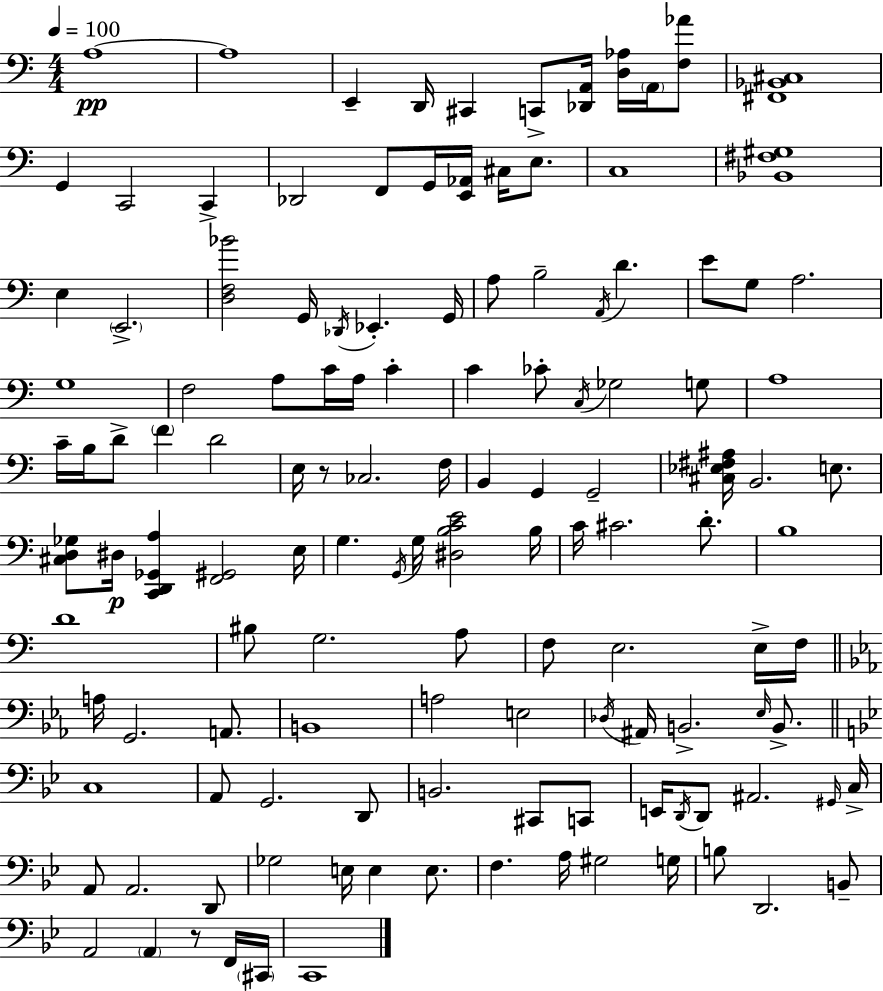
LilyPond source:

{
  \clef bass
  \numericTimeSignature
  \time 4/4
  \key c \major
  \tempo 4 = 100
  a1~\pp | a1 | e,4-- d,16 cis,4 c,8-> <des, a,>16 <d aes>16 \parenthesize a,16 <f aes'>8 | <fis, bes, cis>1 | \break g,4 c,2 c,4-> | des,2 f,8 g,16 <e, aes,>16 cis16 e8. | c1 | <bes, fis gis>1 | \break e4 \parenthesize e,2.-> | <d f bes'>2 g,16 \acciaccatura { des,16 } ees,4.-. g,16 | a8 b2-- \acciaccatura { a,16 } d'4. | e'8 g8 a2. | \break g1 | f2 a8 c'16 a16 c'4-. | c'4 ces'8-. \acciaccatura { c16 } ges2 g8 | a1 | \break c'16-- b16 d'8-> \parenthesize f'4 d'2 | e16 r8 ces2. f16 | b,4 g,4 g,2-- | <cis ees fis ais>16 b,2. e8. | \break <cis d ges>8 dis16\p <c, d, ges, a>4 <f, gis,>2 e16 | g4. \acciaccatura { g,16 } g16 <dis b c' e'>2 b16 | c'16 cis'2. d'8.-. | b1 | \break d'1 | bis8 g2. a8 | f8 e2. e16-> f16 | \bar "||" \break \key ees \major a16 g,2. a,8. | b,1 | a2 e2 | \acciaccatura { des16 } ais,16 b,2.-> \grace { ees16 } b,8.-> | \break \bar "||" \break \key bes \major c1 | a,8 g,2. d,8 | b,2. cis,8 c,8 | e,16 \acciaccatura { d,16 } d,8 ais,2. \grace { gis,16 } c16-> | \break a,8 a,2. d,8 | ges2 e16 e4 e8. | f4. a16 gis2 g16 | b8 d,2. b,8-- | \break a,2 \parenthesize a,4 r8 f,16 \parenthesize cis,16 | c,1 | \bar "|."
}